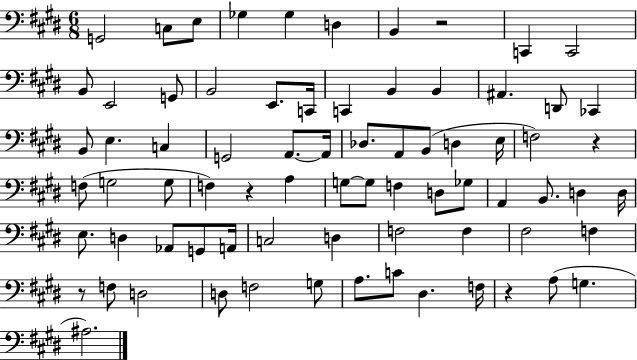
G2/h C3/e E3/e Gb3/q Gb3/q D3/q B2/q R/h C2/q C2/h B2/e E2/h G2/e B2/h E2/e. C2/s C2/q B2/q B2/q A#2/q. D2/e Cb2/q B2/e E3/q. C3/q G2/h A2/e. A2/s Db3/e. A2/e B2/e D3/q E3/s F3/h R/q F3/e G3/h G3/e F3/q R/q A3/q G3/e G3/e F3/q D3/e Gb3/e A2/q B2/e. D3/q D3/s E3/e. D3/q Ab2/e G2/e A2/s C3/h D3/q F3/h F3/q F#3/h F3/q R/e F3/e D3/h D3/e F3/h G3/e A3/e. C4/e D#3/q. F3/s R/q A3/e G3/q. A#3/h.